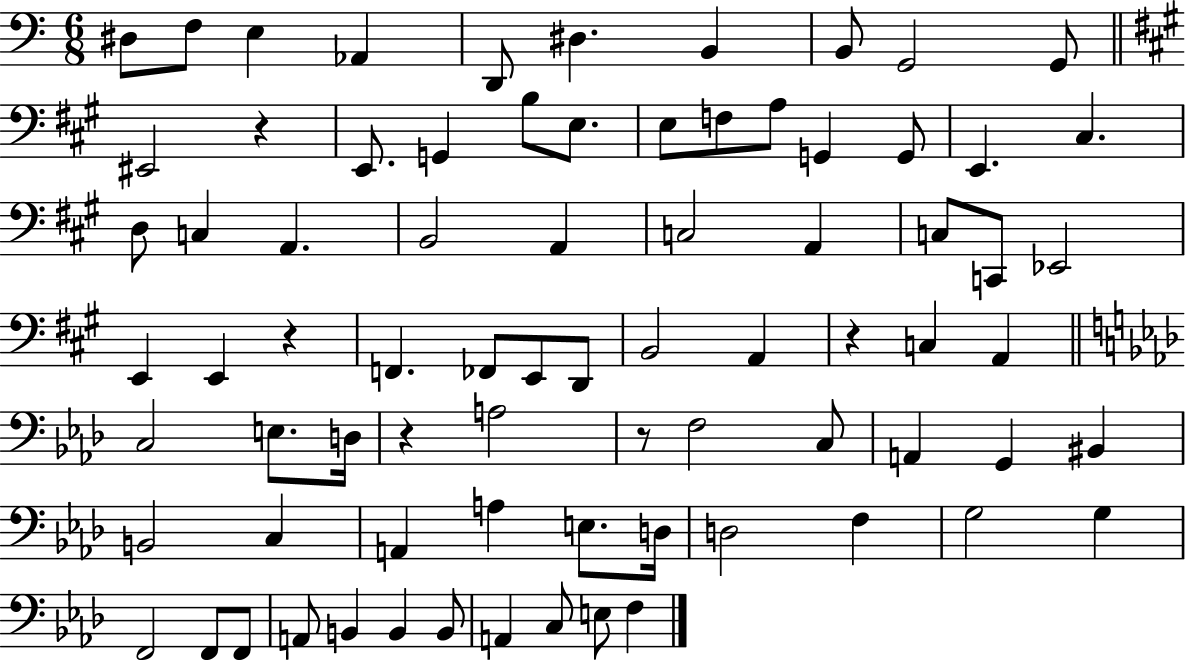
X:1
T:
M:6/8
L:1/8
K:C clef=bass
^D, F, E,2 _A,,2 | D,, ^D,3 B,,2 | B,, G,,4 G,, ||
K:A clef=bass
^E,,4 z2 | E,,3/2 =G,,2 B, E,3/2 | E, =F, A, =G,,2 =G,, | E,,3 C,3 |
D, =C,2 A,,3 | B,,4 A,,2 | =C,4 A,,2 | =C, =C,, _E,,4 |
E,,2 E,,2 z2 | =F,,3 _F,, E,, D,, | B,,4 A,,2 | z2 =C,2 A,,2 ||
K:Ab clef=bass
C,4 =E,3/2 =D,/2 | z2 =A,4 | z F,4 C, | =A,,2 G,,2 ^B,,2 |
=B,,4 C,2 | =A,,2 =A,2 =E,3/2 =D,/2 | =D,4 F,2 | G,4 G,2 |
F,,4 F,, F,, | =A,, =B,,2 =B,,2 =B,, | =A,,2 C, =E, F,2 |]